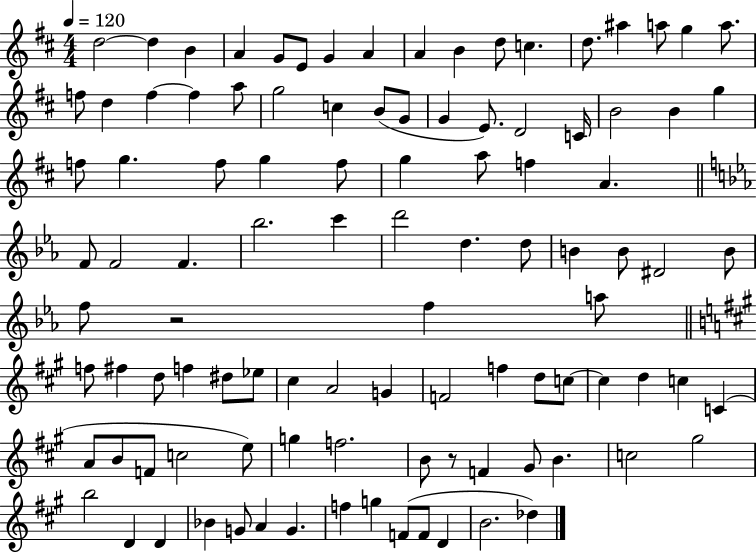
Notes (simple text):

D5/h D5/q B4/q A4/q G4/e E4/e G4/q A4/q A4/q B4/q D5/e C5/q. D5/e. A#5/q A5/e G5/q A5/e. F5/e D5/q F5/q F5/q A5/e G5/h C5/q B4/e G4/e G4/q E4/e. D4/h C4/s B4/h B4/q G5/q F5/e G5/q. F5/e G5/q F5/e G5/q A5/e F5/q A4/q. F4/e F4/h F4/q. Bb5/h. C6/q D6/h D5/q. D5/e B4/q B4/e D#4/h B4/e F5/e R/h F5/q A5/e F5/e F#5/q D5/e F5/q D#5/e Eb5/e C#5/q A4/h G4/q F4/h F5/q D5/e C5/e C5/q D5/q C5/q C4/q A4/e B4/e F4/e C5/h E5/e G5/q F5/h. B4/e R/e F4/q G#4/e B4/q. C5/h G#5/h B5/h D4/q D4/q Bb4/q G4/e A4/q G4/q. F5/q G5/q F4/e F4/e D4/q B4/h. Db5/q